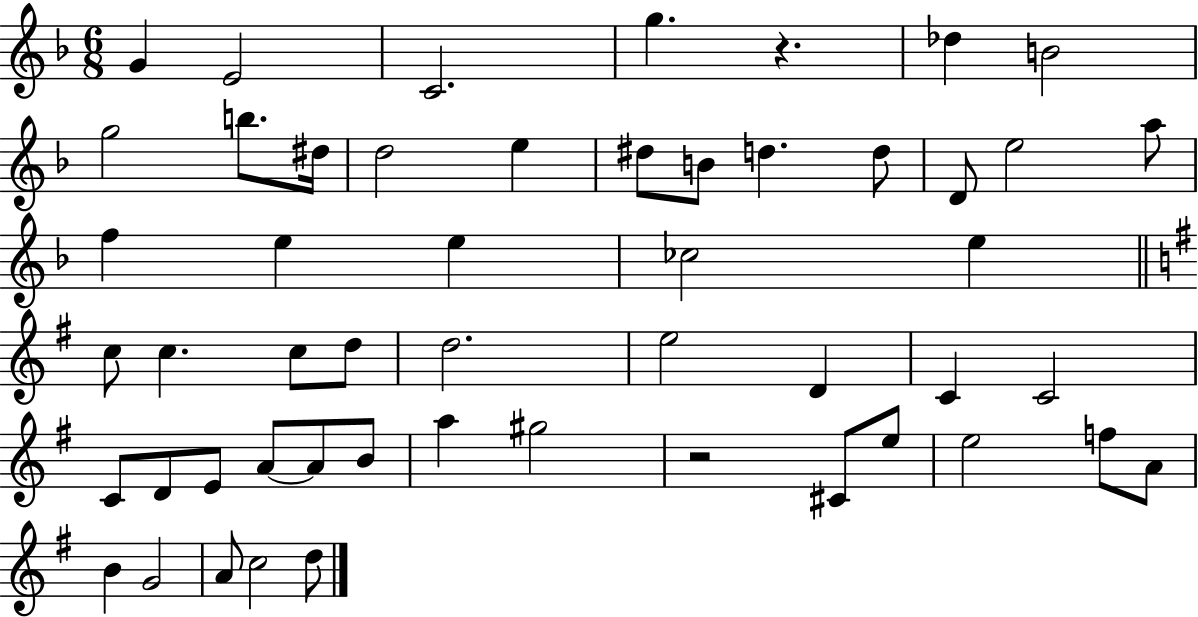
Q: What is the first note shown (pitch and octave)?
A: G4